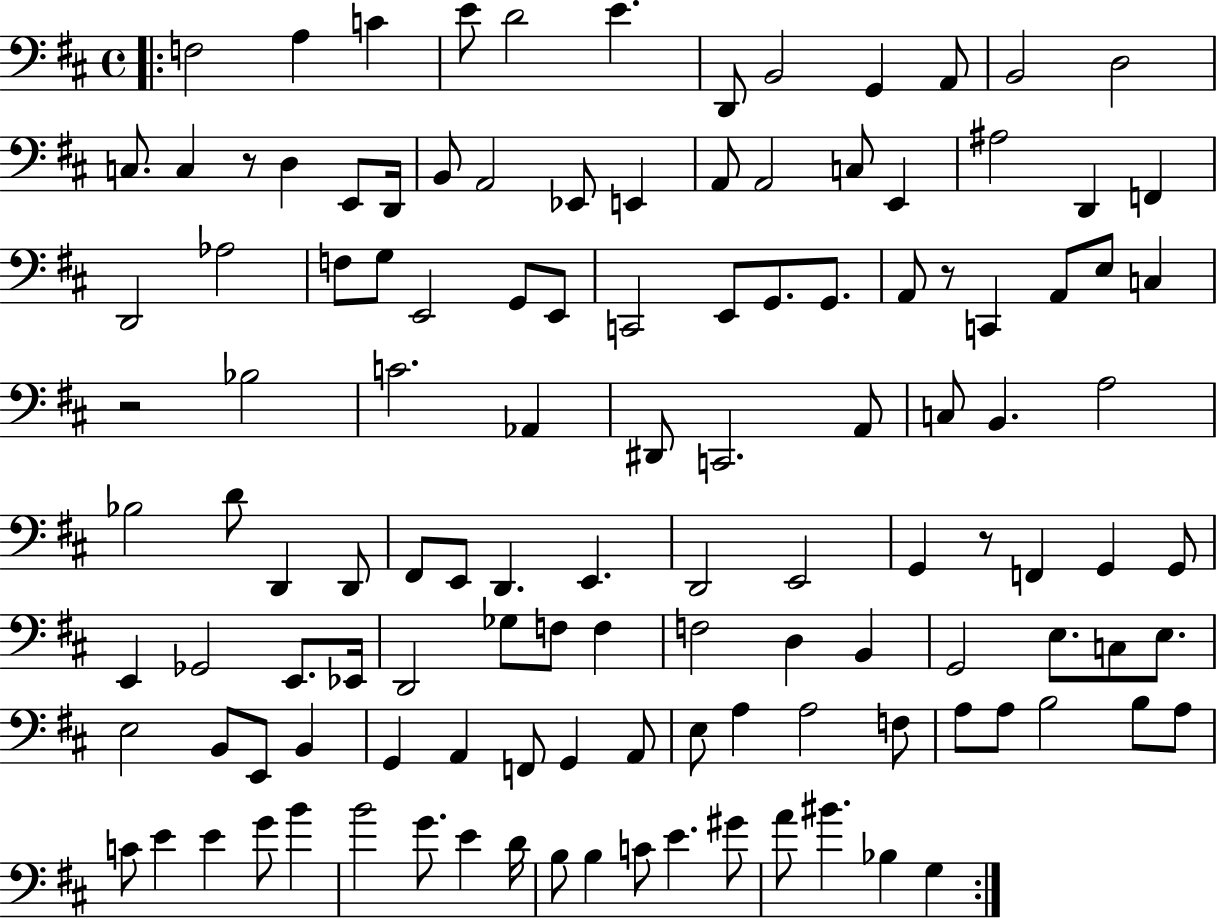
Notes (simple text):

F3/h A3/q C4/q E4/e D4/h E4/q. D2/e B2/h G2/q A2/e B2/h D3/h C3/e. C3/q R/e D3/q E2/e D2/s B2/e A2/h Eb2/e E2/q A2/e A2/h C3/e E2/q A#3/h D2/q F2/q D2/h Ab3/h F3/e G3/e E2/h G2/e E2/e C2/h E2/e G2/e. G2/e. A2/e R/e C2/q A2/e E3/e C3/q R/h Bb3/h C4/h. Ab2/q D#2/e C2/h. A2/e C3/e B2/q. A3/h Bb3/h D4/e D2/q D2/e F#2/e E2/e D2/q. E2/q. D2/h E2/h G2/q R/e F2/q G2/q G2/e E2/q Gb2/h E2/e. Eb2/s D2/h Gb3/e F3/e F3/q F3/h D3/q B2/q G2/h E3/e. C3/e E3/e. E3/h B2/e E2/e B2/q G2/q A2/q F2/e G2/q A2/e E3/e A3/q A3/h F3/e A3/e A3/e B3/h B3/e A3/e C4/e E4/q E4/q G4/e B4/q B4/h G4/e. E4/q D4/s B3/e B3/q C4/e E4/q. G#4/e A4/e B#4/q. Bb3/q G3/q